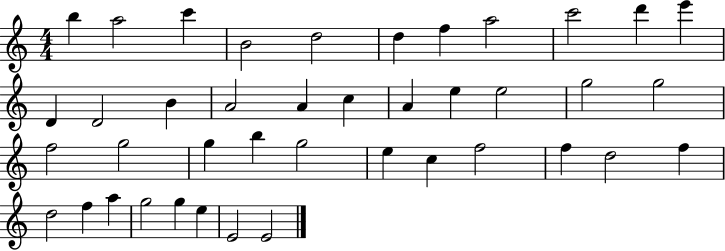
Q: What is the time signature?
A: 4/4